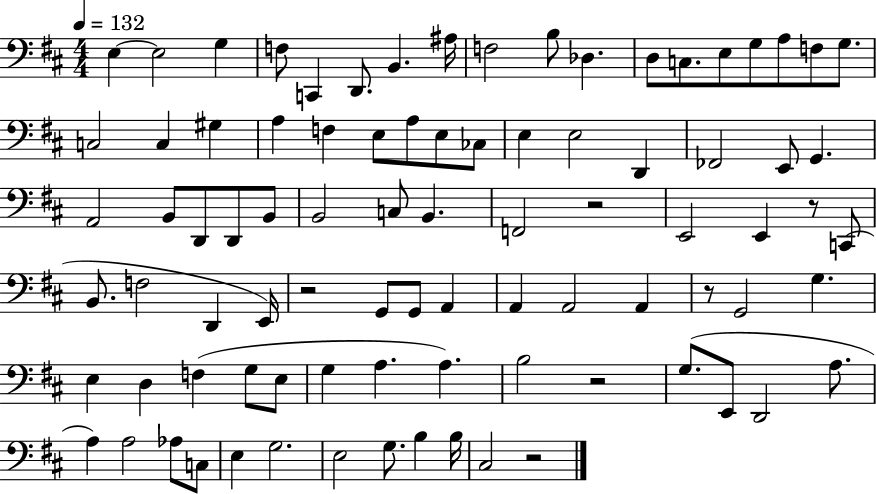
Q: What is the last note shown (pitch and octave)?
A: C#3